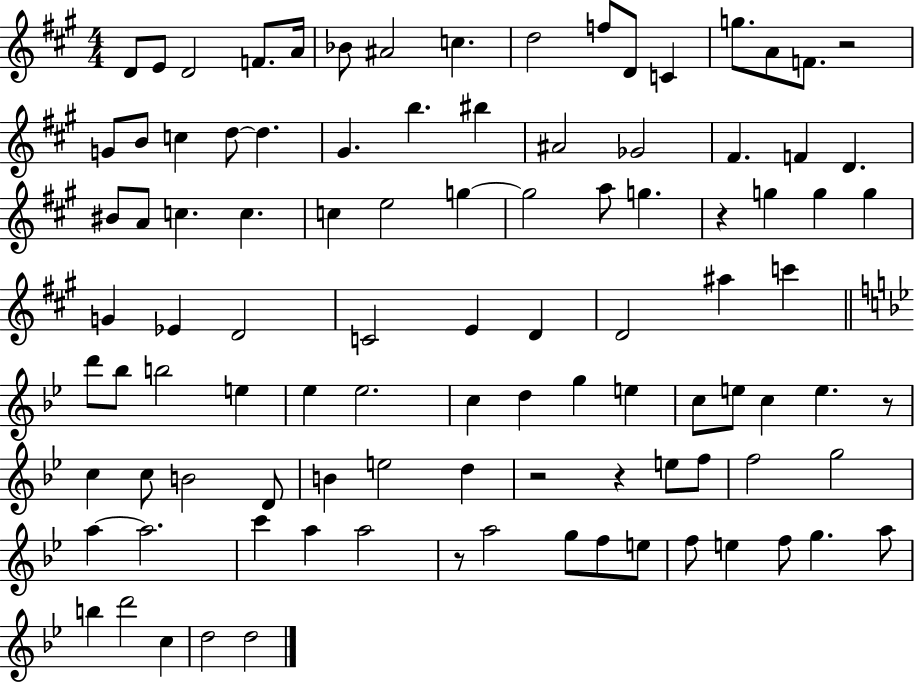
D4/e E4/e D4/h F4/e. A4/s Bb4/e A#4/h C5/q. D5/h F5/e D4/e C4/q G5/e. A4/e F4/e. R/h G4/e B4/e C5/q D5/e D5/q. G#4/q. B5/q. B#5/q A#4/h Gb4/h F#4/q. F4/q D4/q. B#4/e A4/e C5/q. C5/q. C5/q E5/h G5/q G5/h A5/e G5/q. R/q G5/q G5/q G5/q G4/q Eb4/q D4/h C4/h E4/q D4/q D4/h A#5/q C6/q D6/e Bb5/e B5/h E5/q Eb5/q Eb5/h. C5/q D5/q G5/q E5/q C5/e E5/e C5/q E5/q. R/e C5/q C5/e B4/h D4/e B4/q E5/h D5/q R/h R/q E5/e F5/e F5/h G5/h A5/q A5/h. C6/q A5/q A5/h R/e A5/h G5/e F5/e E5/e F5/e E5/q F5/e G5/q. A5/e B5/q D6/h C5/q D5/h D5/h